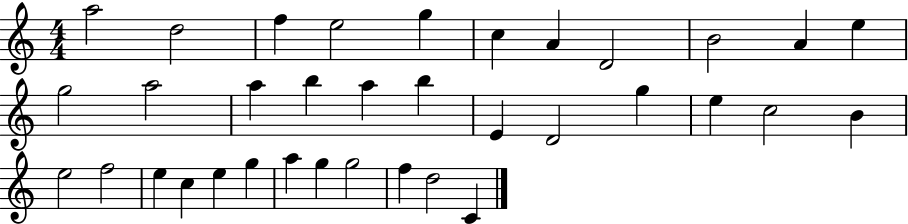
A5/h D5/h F5/q E5/h G5/q C5/q A4/q D4/h B4/h A4/q E5/q G5/h A5/h A5/q B5/q A5/q B5/q E4/q D4/h G5/q E5/q C5/h B4/q E5/h F5/h E5/q C5/q E5/q G5/q A5/q G5/q G5/h F5/q D5/h C4/q